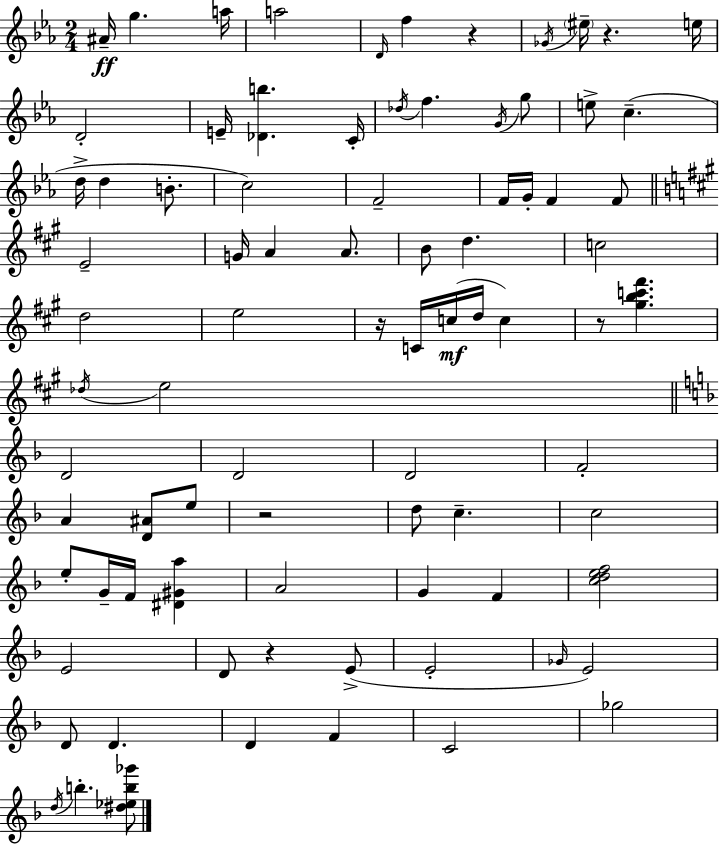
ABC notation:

X:1
T:
M:2/4
L:1/8
K:Cm
!ff!!tenuto!^A/2 g3 =a/2 | =a4 | {D/2} f2 z2 | {/_G/2} !tenuto!^e/2 z3 =e/2 |
.D4 | !tenuto!=E/2 [_D=b]3 .C/2 | {/_d/2} f3 {/G/2} g | !accent!=e (!tenuto!c3 |
!accent!d/2 d2 .=B3/2 | c4) | !tenuto!F4 | F/2 .G/2 F2 F ||
K:A
!tenuto!E4 | =G/2 A2 A3/2 | B d3 | =c4 |
d4 | e4 | z/2 =C/2 (!mf!=c/2 d/2 =c2) | z [gb=c'f']3 |
{/_d/2} e4 ||
K:F
D4 | D4 | D4 | .F4 |
A2 [D^A] e | z4 | d !tenuto!c3 | c4 |
.e !tenuto!G/2 F/2 [^D^Ga]2 | A4 | G2 F2 | [cdef]4 |
E4 | D z2 (!accent!E | .E4 | {_G/2} E4) |
D D3 | D2 F2 | C4 | _g4 |
{/d/2} .=b3 [^d_e=b_g'] |]